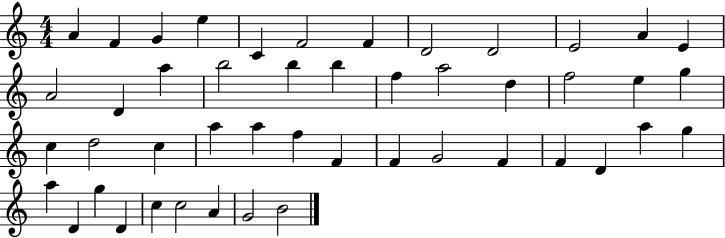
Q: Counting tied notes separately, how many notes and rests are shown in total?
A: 47